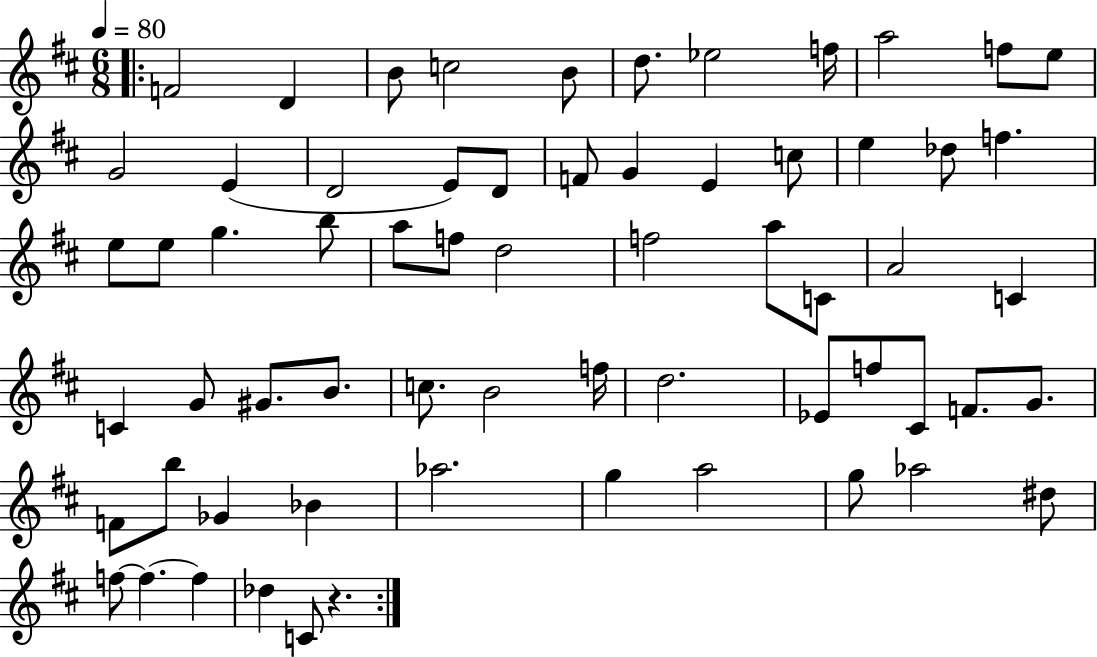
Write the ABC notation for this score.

X:1
T:
M:6/8
L:1/8
Q:1/4=80
K:D
|: =F4 D2 | B =c4 B | d3/2 _e4 =f/2 | a4 =f e |
G4 (E2 | D4 E) D | =F G2 E2 =c | e2 _d =f3 |
e e g3 b | a =f d4 | =f4 a =C | A4 =C2 |
=C2 G ^G3/2 B3/2 | =c3/2 B4 =f/2 | d6 | _E =f C =F3/2 G3/2 |
=F b _G2 _B2 | _a6 | g2 a4 | g _a4 ^d |
=f- =f3- =f2 | _d2 =C z3 :|